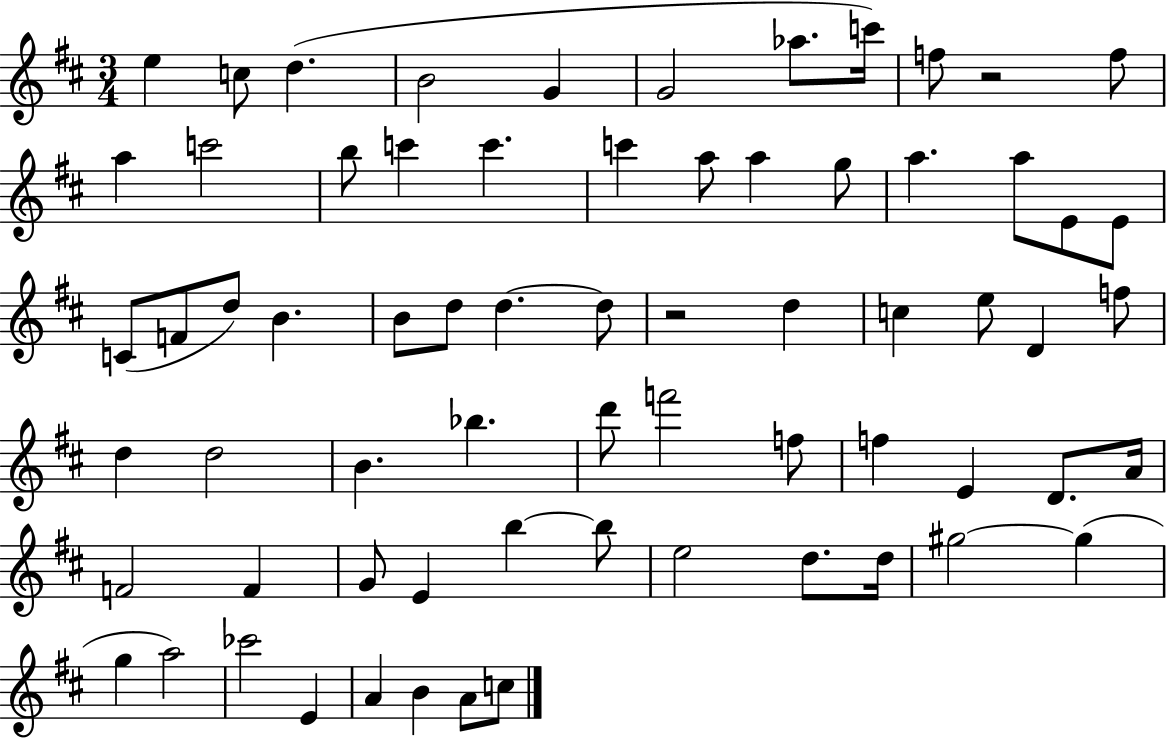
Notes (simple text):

E5/q C5/e D5/q. B4/h G4/q G4/h Ab5/e. C6/s F5/e R/h F5/e A5/q C6/h B5/e C6/q C6/q. C6/q A5/e A5/q G5/e A5/q. A5/e E4/e E4/e C4/e F4/e D5/e B4/q. B4/e D5/e D5/q. D5/e R/h D5/q C5/q E5/e D4/q F5/e D5/q D5/h B4/q. Bb5/q. D6/e F6/h F5/e F5/q E4/q D4/e. A4/s F4/h F4/q G4/e E4/q B5/q B5/e E5/h D5/e. D5/s G#5/h G#5/q G5/q A5/h Cb6/h E4/q A4/q B4/q A4/e C5/e